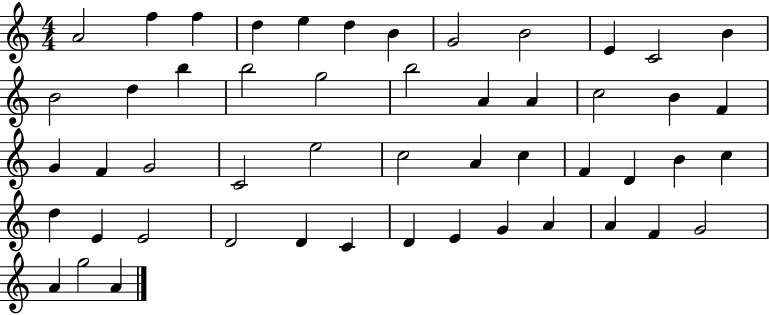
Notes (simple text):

A4/h F5/q F5/q D5/q E5/q D5/q B4/q G4/h B4/h E4/q C4/h B4/q B4/h D5/q B5/q B5/h G5/h B5/h A4/q A4/q C5/h B4/q F4/q G4/q F4/q G4/h C4/h E5/h C5/h A4/q C5/q F4/q D4/q B4/q C5/q D5/q E4/q E4/h D4/h D4/q C4/q D4/q E4/q G4/q A4/q A4/q F4/q G4/h A4/q G5/h A4/q